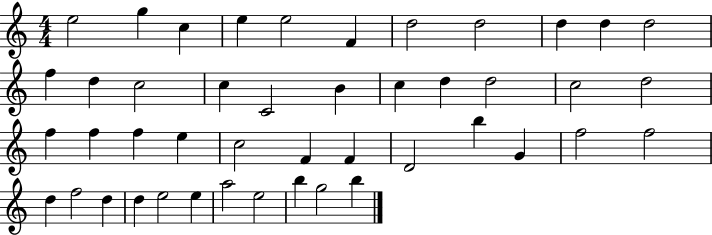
E5/h G5/q C5/q E5/q E5/h F4/q D5/h D5/h D5/q D5/q D5/h F5/q D5/q C5/h C5/q C4/h B4/q C5/q D5/q D5/h C5/h D5/h F5/q F5/q F5/q E5/q C5/h F4/q F4/q D4/h B5/q G4/q F5/h F5/h D5/q F5/h D5/q D5/q E5/h E5/q A5/h E5/h B5/q G5/h B5/q